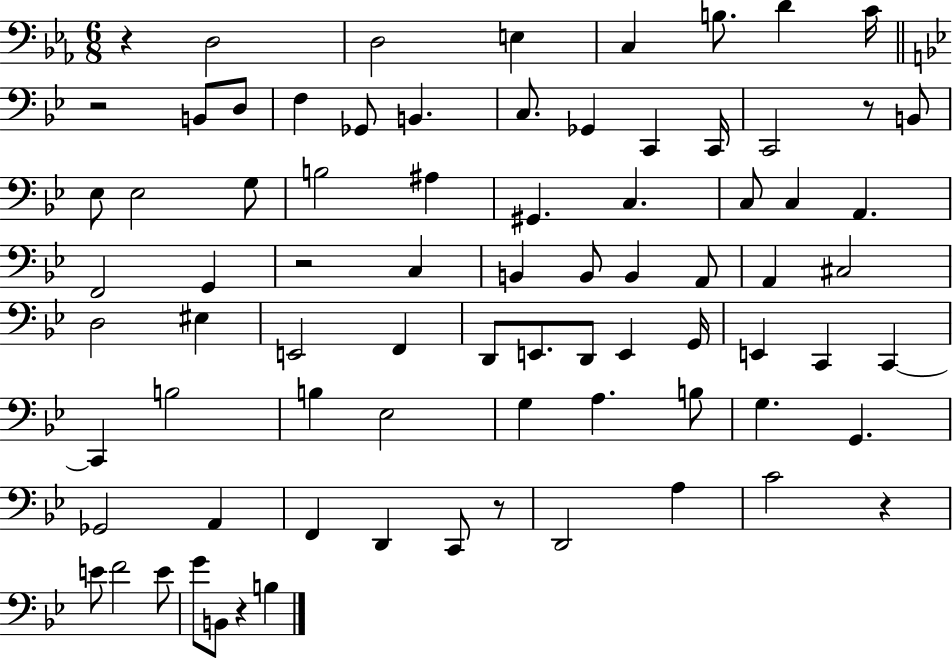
R/q D3/h D3/h E3/q C3/q B3/e. D4/q C4/s R/h B2/e D3/e F3/q Gb2/e B2/q. C3/e. Gb2/q C2/q C2/s C2/h R/e B2/e Eb3/e Eb3/h G3/e B3/h A#3/q G#2/q. C3/q. C3/e C3/q A2/q. F2/h G2/q R/h C3/q B2/q B2/e B2/q A2/e A2/q C#3/h D3/h E#3/q E2/h F2/q D2/e E2/e. D2/e E2/q G2/s E2/q C2/q C2/q C2/q B3/h B3/q Eb3/h G3/q A3/q. B3/e G3/q. G2/q. Gb2/h A2/q F2/q D2/q C2/e R/e D2/h A3/q C4/h R/q E4/e F4/h E4/e G4/e B2/e R/q B3/q